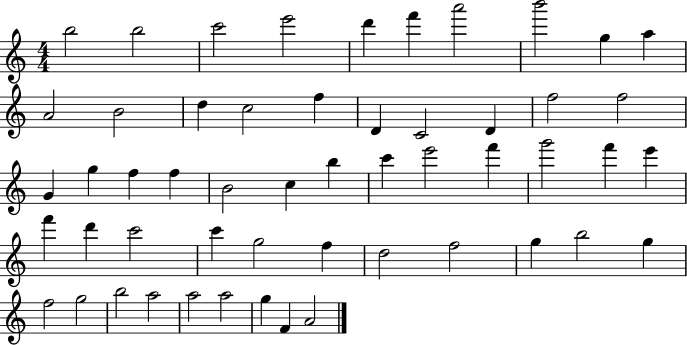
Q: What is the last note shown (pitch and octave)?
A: A4